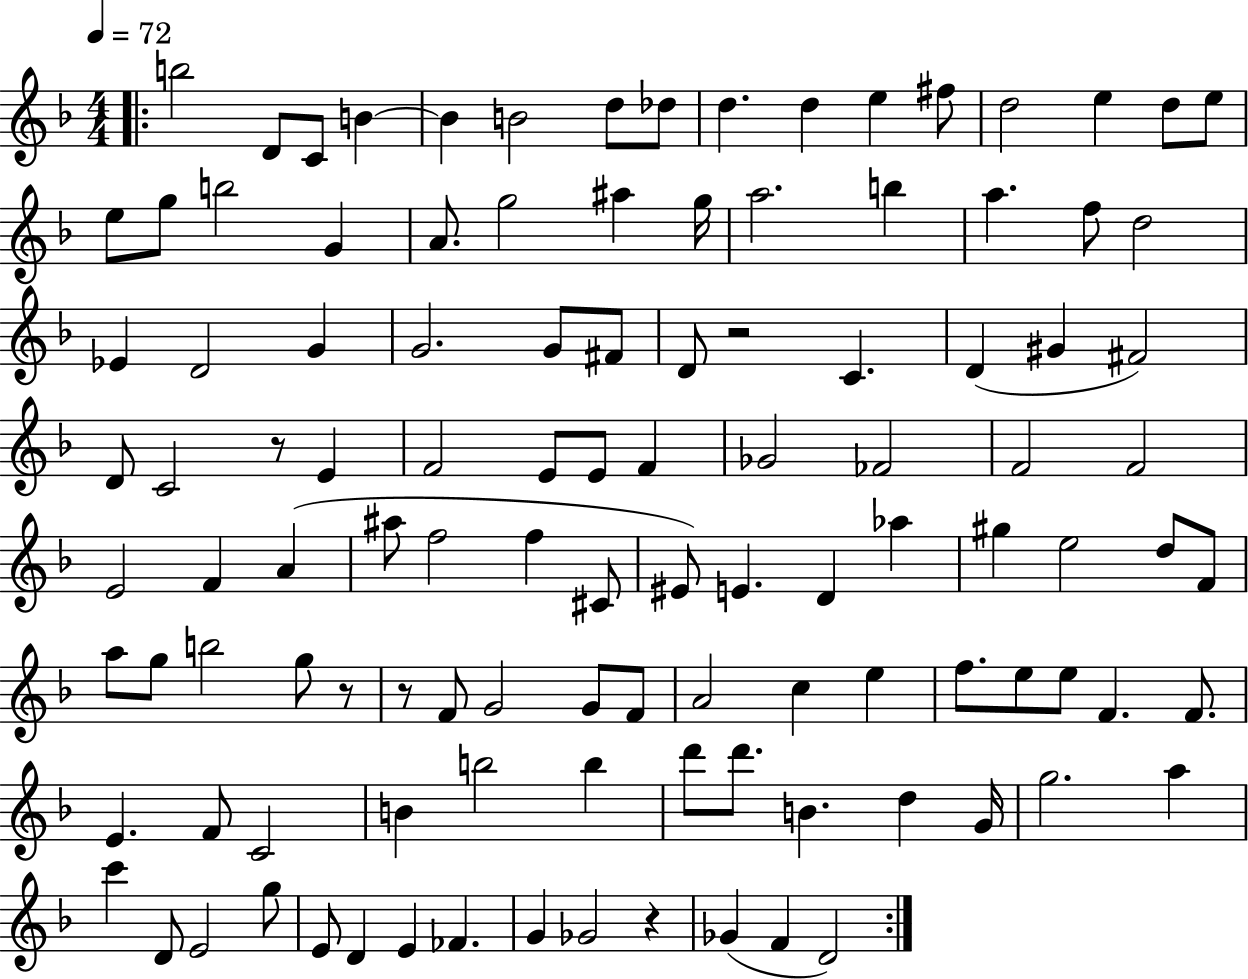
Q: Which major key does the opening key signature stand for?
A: F major